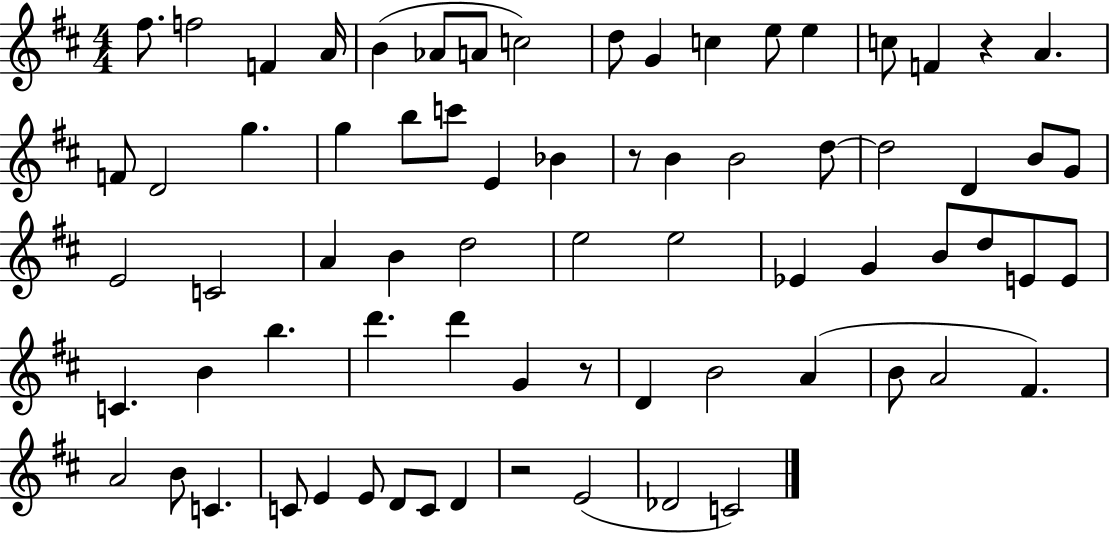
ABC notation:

X:1
T:
M:4/4
L:1/8
K:D
f3/2 =f4 =F2 A/2 | (B2 _A =A =c4) | d G2 =c2 e e2 | =c =F2 z2 A3 |
=F D4 g3 | g2 b =c' E2 _B2 | z B2 B4 d- | d4 D2 B G |
E4 =C4 | A2 B2 d4 | e4 e4 | _E2 G2 B d =E =E |
=C3 B2 b3 | d'3 d'2 G2 z | D2 B4 (A2 | B A4 F3) |
A4 B =C3 | =C E2 E D =C D2 | z4 (E4 | _D4 =C4) |]